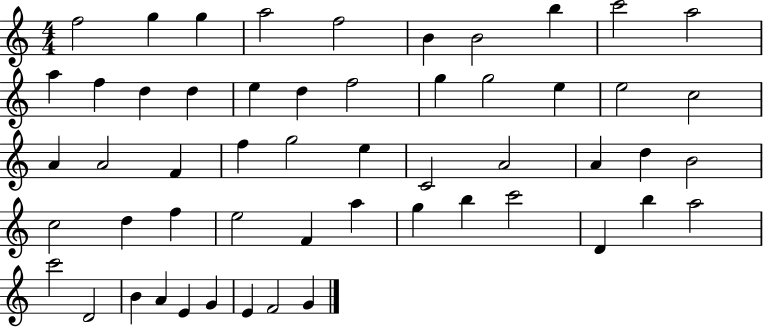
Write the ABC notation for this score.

X:1
T:
M:4/4
L:1/8
K:C
f4 g2 g2 | a4 f4 | B2 B4 b2 | c'4 a4 |
a2 f2 d2 d2 | e2 d2 f4 | g2 g4 e2 | e4 c4 |
A2 A4 F2 | f2 g4 e2 | C4 A4 | A2 d2 B4 |
c4 d2 f2 | e4 F2 a2 | g2 b2 c'4 | D2 b2 a4 |
c'4 D4 | B2 A2 E2 G2 | E2 F4 G2 |]